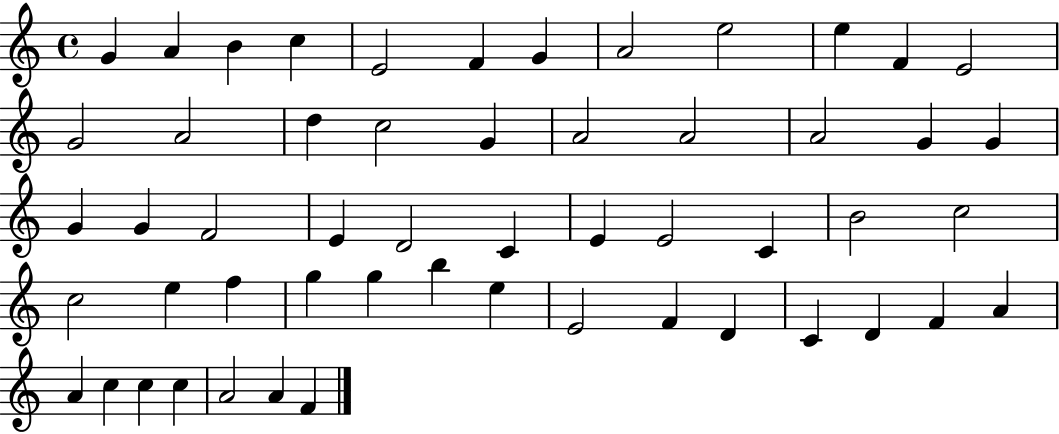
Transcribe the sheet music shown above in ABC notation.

X:1
T:
M:C
L:1/8
K:C
G2 A2 B2 c2 | E4 F2 G2 | A4 e4 | e2 F2 E4 |
G4 A4 | d2 c4 G2 | A4 A4 | A4 G2 G2 |
G2 G2 F4 | E2 D4 C2 | E2 E4 C2 | B4 c4 |
c4 e2 f2 | g2 g2 b2 e2 | E4 F2 D2 | C2 D2 F2 A2 |
A2 c2 c2 c2 | A4 A2 F2 |]